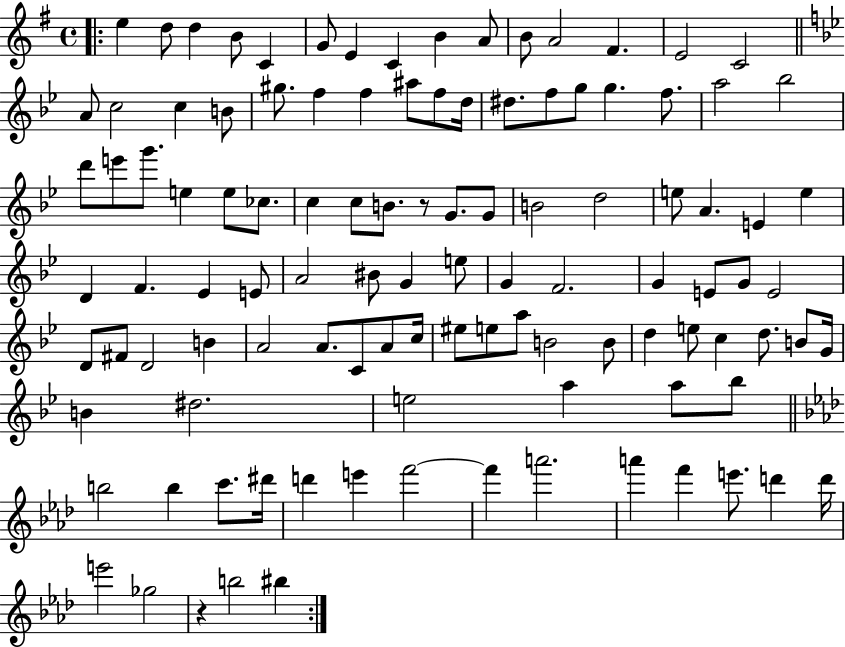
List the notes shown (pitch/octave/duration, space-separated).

E5/q D5/e D5/q B4/e C4/q G4/e E4/q C4/q B4/q A4/e B4/e A4/h F#4/q. E4/h C4/h A4/e C5/h C5/q B4/e G#5/e. F5/q F5/q A#5/e F5/e D5/s D#5/e. F5/e G5/e G5/q. F5/e. A5/h Bb5/h D6/e E6/e G6/e. E5/q E5/e Cb5/e. C5/q C5/e B4/e. R/e G4/e. G4/e B4/h D5/h E5/e A4/q. E4/q E5/q D4/q F4/q. Eb4/q E4/e A4/h B#4/e G4/q E5/e G4/q F4/h. G4/q E4/e G4/e E4/h D4/e F#4/e D4/h B4/q A4/h A4/e. C4/e A4/e C5/s E#5/e E5/e A5/e B4/h B4/e D5/q E5/e C5/q D5/e. B4/e G4/s B4/q D#5/h. E5/h A5/q A5/e Bb5/e B5/h B5/q C6/e. D#6/s D6/q E6/q F6/h F6/q A6/h. A6/q F6/q E6/e. D6/q D6/s E6/h Gb5/h R/q B5/h B#5/q